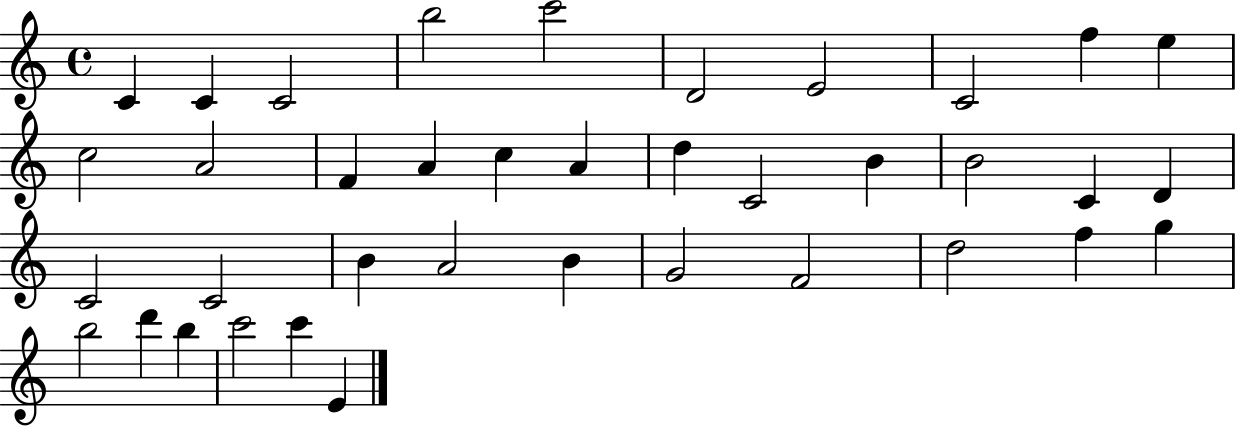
{
  \clef treble
  \time 4/4
  \defaultTimeSignature
  \key c \major
  c'4 c'4 c'2 | b''2 c'''2 | d'2 e'2 | c'2 f''4 e''4 | \break c''2 a'2 | f'4 a'4 c''4 a'4 | d''4 c'2 b'4 | b'2 c'4 d'4 | \break c'2 c'2 | b'4 a'2 b'4 | g'2 f'2 | d''2 f''4 g''4 | \break b''2 d'''4 b''4 | c'''2 c'''4 e'4 | \bar "|."
}